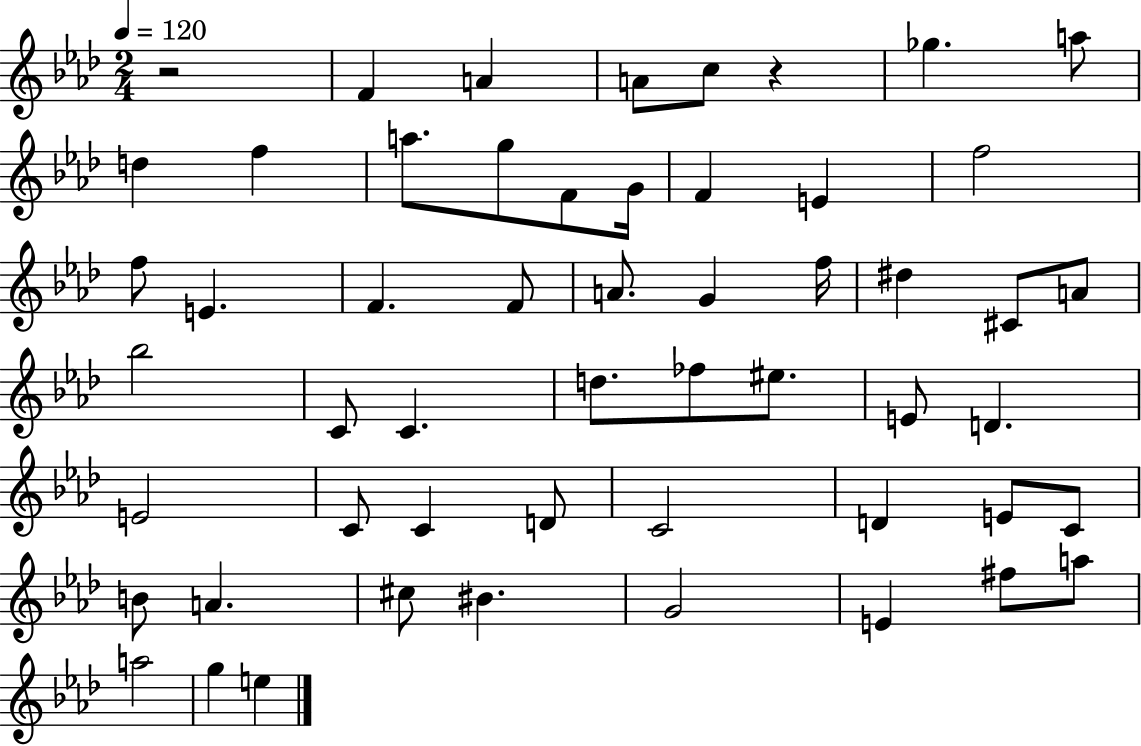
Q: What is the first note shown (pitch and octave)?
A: F4